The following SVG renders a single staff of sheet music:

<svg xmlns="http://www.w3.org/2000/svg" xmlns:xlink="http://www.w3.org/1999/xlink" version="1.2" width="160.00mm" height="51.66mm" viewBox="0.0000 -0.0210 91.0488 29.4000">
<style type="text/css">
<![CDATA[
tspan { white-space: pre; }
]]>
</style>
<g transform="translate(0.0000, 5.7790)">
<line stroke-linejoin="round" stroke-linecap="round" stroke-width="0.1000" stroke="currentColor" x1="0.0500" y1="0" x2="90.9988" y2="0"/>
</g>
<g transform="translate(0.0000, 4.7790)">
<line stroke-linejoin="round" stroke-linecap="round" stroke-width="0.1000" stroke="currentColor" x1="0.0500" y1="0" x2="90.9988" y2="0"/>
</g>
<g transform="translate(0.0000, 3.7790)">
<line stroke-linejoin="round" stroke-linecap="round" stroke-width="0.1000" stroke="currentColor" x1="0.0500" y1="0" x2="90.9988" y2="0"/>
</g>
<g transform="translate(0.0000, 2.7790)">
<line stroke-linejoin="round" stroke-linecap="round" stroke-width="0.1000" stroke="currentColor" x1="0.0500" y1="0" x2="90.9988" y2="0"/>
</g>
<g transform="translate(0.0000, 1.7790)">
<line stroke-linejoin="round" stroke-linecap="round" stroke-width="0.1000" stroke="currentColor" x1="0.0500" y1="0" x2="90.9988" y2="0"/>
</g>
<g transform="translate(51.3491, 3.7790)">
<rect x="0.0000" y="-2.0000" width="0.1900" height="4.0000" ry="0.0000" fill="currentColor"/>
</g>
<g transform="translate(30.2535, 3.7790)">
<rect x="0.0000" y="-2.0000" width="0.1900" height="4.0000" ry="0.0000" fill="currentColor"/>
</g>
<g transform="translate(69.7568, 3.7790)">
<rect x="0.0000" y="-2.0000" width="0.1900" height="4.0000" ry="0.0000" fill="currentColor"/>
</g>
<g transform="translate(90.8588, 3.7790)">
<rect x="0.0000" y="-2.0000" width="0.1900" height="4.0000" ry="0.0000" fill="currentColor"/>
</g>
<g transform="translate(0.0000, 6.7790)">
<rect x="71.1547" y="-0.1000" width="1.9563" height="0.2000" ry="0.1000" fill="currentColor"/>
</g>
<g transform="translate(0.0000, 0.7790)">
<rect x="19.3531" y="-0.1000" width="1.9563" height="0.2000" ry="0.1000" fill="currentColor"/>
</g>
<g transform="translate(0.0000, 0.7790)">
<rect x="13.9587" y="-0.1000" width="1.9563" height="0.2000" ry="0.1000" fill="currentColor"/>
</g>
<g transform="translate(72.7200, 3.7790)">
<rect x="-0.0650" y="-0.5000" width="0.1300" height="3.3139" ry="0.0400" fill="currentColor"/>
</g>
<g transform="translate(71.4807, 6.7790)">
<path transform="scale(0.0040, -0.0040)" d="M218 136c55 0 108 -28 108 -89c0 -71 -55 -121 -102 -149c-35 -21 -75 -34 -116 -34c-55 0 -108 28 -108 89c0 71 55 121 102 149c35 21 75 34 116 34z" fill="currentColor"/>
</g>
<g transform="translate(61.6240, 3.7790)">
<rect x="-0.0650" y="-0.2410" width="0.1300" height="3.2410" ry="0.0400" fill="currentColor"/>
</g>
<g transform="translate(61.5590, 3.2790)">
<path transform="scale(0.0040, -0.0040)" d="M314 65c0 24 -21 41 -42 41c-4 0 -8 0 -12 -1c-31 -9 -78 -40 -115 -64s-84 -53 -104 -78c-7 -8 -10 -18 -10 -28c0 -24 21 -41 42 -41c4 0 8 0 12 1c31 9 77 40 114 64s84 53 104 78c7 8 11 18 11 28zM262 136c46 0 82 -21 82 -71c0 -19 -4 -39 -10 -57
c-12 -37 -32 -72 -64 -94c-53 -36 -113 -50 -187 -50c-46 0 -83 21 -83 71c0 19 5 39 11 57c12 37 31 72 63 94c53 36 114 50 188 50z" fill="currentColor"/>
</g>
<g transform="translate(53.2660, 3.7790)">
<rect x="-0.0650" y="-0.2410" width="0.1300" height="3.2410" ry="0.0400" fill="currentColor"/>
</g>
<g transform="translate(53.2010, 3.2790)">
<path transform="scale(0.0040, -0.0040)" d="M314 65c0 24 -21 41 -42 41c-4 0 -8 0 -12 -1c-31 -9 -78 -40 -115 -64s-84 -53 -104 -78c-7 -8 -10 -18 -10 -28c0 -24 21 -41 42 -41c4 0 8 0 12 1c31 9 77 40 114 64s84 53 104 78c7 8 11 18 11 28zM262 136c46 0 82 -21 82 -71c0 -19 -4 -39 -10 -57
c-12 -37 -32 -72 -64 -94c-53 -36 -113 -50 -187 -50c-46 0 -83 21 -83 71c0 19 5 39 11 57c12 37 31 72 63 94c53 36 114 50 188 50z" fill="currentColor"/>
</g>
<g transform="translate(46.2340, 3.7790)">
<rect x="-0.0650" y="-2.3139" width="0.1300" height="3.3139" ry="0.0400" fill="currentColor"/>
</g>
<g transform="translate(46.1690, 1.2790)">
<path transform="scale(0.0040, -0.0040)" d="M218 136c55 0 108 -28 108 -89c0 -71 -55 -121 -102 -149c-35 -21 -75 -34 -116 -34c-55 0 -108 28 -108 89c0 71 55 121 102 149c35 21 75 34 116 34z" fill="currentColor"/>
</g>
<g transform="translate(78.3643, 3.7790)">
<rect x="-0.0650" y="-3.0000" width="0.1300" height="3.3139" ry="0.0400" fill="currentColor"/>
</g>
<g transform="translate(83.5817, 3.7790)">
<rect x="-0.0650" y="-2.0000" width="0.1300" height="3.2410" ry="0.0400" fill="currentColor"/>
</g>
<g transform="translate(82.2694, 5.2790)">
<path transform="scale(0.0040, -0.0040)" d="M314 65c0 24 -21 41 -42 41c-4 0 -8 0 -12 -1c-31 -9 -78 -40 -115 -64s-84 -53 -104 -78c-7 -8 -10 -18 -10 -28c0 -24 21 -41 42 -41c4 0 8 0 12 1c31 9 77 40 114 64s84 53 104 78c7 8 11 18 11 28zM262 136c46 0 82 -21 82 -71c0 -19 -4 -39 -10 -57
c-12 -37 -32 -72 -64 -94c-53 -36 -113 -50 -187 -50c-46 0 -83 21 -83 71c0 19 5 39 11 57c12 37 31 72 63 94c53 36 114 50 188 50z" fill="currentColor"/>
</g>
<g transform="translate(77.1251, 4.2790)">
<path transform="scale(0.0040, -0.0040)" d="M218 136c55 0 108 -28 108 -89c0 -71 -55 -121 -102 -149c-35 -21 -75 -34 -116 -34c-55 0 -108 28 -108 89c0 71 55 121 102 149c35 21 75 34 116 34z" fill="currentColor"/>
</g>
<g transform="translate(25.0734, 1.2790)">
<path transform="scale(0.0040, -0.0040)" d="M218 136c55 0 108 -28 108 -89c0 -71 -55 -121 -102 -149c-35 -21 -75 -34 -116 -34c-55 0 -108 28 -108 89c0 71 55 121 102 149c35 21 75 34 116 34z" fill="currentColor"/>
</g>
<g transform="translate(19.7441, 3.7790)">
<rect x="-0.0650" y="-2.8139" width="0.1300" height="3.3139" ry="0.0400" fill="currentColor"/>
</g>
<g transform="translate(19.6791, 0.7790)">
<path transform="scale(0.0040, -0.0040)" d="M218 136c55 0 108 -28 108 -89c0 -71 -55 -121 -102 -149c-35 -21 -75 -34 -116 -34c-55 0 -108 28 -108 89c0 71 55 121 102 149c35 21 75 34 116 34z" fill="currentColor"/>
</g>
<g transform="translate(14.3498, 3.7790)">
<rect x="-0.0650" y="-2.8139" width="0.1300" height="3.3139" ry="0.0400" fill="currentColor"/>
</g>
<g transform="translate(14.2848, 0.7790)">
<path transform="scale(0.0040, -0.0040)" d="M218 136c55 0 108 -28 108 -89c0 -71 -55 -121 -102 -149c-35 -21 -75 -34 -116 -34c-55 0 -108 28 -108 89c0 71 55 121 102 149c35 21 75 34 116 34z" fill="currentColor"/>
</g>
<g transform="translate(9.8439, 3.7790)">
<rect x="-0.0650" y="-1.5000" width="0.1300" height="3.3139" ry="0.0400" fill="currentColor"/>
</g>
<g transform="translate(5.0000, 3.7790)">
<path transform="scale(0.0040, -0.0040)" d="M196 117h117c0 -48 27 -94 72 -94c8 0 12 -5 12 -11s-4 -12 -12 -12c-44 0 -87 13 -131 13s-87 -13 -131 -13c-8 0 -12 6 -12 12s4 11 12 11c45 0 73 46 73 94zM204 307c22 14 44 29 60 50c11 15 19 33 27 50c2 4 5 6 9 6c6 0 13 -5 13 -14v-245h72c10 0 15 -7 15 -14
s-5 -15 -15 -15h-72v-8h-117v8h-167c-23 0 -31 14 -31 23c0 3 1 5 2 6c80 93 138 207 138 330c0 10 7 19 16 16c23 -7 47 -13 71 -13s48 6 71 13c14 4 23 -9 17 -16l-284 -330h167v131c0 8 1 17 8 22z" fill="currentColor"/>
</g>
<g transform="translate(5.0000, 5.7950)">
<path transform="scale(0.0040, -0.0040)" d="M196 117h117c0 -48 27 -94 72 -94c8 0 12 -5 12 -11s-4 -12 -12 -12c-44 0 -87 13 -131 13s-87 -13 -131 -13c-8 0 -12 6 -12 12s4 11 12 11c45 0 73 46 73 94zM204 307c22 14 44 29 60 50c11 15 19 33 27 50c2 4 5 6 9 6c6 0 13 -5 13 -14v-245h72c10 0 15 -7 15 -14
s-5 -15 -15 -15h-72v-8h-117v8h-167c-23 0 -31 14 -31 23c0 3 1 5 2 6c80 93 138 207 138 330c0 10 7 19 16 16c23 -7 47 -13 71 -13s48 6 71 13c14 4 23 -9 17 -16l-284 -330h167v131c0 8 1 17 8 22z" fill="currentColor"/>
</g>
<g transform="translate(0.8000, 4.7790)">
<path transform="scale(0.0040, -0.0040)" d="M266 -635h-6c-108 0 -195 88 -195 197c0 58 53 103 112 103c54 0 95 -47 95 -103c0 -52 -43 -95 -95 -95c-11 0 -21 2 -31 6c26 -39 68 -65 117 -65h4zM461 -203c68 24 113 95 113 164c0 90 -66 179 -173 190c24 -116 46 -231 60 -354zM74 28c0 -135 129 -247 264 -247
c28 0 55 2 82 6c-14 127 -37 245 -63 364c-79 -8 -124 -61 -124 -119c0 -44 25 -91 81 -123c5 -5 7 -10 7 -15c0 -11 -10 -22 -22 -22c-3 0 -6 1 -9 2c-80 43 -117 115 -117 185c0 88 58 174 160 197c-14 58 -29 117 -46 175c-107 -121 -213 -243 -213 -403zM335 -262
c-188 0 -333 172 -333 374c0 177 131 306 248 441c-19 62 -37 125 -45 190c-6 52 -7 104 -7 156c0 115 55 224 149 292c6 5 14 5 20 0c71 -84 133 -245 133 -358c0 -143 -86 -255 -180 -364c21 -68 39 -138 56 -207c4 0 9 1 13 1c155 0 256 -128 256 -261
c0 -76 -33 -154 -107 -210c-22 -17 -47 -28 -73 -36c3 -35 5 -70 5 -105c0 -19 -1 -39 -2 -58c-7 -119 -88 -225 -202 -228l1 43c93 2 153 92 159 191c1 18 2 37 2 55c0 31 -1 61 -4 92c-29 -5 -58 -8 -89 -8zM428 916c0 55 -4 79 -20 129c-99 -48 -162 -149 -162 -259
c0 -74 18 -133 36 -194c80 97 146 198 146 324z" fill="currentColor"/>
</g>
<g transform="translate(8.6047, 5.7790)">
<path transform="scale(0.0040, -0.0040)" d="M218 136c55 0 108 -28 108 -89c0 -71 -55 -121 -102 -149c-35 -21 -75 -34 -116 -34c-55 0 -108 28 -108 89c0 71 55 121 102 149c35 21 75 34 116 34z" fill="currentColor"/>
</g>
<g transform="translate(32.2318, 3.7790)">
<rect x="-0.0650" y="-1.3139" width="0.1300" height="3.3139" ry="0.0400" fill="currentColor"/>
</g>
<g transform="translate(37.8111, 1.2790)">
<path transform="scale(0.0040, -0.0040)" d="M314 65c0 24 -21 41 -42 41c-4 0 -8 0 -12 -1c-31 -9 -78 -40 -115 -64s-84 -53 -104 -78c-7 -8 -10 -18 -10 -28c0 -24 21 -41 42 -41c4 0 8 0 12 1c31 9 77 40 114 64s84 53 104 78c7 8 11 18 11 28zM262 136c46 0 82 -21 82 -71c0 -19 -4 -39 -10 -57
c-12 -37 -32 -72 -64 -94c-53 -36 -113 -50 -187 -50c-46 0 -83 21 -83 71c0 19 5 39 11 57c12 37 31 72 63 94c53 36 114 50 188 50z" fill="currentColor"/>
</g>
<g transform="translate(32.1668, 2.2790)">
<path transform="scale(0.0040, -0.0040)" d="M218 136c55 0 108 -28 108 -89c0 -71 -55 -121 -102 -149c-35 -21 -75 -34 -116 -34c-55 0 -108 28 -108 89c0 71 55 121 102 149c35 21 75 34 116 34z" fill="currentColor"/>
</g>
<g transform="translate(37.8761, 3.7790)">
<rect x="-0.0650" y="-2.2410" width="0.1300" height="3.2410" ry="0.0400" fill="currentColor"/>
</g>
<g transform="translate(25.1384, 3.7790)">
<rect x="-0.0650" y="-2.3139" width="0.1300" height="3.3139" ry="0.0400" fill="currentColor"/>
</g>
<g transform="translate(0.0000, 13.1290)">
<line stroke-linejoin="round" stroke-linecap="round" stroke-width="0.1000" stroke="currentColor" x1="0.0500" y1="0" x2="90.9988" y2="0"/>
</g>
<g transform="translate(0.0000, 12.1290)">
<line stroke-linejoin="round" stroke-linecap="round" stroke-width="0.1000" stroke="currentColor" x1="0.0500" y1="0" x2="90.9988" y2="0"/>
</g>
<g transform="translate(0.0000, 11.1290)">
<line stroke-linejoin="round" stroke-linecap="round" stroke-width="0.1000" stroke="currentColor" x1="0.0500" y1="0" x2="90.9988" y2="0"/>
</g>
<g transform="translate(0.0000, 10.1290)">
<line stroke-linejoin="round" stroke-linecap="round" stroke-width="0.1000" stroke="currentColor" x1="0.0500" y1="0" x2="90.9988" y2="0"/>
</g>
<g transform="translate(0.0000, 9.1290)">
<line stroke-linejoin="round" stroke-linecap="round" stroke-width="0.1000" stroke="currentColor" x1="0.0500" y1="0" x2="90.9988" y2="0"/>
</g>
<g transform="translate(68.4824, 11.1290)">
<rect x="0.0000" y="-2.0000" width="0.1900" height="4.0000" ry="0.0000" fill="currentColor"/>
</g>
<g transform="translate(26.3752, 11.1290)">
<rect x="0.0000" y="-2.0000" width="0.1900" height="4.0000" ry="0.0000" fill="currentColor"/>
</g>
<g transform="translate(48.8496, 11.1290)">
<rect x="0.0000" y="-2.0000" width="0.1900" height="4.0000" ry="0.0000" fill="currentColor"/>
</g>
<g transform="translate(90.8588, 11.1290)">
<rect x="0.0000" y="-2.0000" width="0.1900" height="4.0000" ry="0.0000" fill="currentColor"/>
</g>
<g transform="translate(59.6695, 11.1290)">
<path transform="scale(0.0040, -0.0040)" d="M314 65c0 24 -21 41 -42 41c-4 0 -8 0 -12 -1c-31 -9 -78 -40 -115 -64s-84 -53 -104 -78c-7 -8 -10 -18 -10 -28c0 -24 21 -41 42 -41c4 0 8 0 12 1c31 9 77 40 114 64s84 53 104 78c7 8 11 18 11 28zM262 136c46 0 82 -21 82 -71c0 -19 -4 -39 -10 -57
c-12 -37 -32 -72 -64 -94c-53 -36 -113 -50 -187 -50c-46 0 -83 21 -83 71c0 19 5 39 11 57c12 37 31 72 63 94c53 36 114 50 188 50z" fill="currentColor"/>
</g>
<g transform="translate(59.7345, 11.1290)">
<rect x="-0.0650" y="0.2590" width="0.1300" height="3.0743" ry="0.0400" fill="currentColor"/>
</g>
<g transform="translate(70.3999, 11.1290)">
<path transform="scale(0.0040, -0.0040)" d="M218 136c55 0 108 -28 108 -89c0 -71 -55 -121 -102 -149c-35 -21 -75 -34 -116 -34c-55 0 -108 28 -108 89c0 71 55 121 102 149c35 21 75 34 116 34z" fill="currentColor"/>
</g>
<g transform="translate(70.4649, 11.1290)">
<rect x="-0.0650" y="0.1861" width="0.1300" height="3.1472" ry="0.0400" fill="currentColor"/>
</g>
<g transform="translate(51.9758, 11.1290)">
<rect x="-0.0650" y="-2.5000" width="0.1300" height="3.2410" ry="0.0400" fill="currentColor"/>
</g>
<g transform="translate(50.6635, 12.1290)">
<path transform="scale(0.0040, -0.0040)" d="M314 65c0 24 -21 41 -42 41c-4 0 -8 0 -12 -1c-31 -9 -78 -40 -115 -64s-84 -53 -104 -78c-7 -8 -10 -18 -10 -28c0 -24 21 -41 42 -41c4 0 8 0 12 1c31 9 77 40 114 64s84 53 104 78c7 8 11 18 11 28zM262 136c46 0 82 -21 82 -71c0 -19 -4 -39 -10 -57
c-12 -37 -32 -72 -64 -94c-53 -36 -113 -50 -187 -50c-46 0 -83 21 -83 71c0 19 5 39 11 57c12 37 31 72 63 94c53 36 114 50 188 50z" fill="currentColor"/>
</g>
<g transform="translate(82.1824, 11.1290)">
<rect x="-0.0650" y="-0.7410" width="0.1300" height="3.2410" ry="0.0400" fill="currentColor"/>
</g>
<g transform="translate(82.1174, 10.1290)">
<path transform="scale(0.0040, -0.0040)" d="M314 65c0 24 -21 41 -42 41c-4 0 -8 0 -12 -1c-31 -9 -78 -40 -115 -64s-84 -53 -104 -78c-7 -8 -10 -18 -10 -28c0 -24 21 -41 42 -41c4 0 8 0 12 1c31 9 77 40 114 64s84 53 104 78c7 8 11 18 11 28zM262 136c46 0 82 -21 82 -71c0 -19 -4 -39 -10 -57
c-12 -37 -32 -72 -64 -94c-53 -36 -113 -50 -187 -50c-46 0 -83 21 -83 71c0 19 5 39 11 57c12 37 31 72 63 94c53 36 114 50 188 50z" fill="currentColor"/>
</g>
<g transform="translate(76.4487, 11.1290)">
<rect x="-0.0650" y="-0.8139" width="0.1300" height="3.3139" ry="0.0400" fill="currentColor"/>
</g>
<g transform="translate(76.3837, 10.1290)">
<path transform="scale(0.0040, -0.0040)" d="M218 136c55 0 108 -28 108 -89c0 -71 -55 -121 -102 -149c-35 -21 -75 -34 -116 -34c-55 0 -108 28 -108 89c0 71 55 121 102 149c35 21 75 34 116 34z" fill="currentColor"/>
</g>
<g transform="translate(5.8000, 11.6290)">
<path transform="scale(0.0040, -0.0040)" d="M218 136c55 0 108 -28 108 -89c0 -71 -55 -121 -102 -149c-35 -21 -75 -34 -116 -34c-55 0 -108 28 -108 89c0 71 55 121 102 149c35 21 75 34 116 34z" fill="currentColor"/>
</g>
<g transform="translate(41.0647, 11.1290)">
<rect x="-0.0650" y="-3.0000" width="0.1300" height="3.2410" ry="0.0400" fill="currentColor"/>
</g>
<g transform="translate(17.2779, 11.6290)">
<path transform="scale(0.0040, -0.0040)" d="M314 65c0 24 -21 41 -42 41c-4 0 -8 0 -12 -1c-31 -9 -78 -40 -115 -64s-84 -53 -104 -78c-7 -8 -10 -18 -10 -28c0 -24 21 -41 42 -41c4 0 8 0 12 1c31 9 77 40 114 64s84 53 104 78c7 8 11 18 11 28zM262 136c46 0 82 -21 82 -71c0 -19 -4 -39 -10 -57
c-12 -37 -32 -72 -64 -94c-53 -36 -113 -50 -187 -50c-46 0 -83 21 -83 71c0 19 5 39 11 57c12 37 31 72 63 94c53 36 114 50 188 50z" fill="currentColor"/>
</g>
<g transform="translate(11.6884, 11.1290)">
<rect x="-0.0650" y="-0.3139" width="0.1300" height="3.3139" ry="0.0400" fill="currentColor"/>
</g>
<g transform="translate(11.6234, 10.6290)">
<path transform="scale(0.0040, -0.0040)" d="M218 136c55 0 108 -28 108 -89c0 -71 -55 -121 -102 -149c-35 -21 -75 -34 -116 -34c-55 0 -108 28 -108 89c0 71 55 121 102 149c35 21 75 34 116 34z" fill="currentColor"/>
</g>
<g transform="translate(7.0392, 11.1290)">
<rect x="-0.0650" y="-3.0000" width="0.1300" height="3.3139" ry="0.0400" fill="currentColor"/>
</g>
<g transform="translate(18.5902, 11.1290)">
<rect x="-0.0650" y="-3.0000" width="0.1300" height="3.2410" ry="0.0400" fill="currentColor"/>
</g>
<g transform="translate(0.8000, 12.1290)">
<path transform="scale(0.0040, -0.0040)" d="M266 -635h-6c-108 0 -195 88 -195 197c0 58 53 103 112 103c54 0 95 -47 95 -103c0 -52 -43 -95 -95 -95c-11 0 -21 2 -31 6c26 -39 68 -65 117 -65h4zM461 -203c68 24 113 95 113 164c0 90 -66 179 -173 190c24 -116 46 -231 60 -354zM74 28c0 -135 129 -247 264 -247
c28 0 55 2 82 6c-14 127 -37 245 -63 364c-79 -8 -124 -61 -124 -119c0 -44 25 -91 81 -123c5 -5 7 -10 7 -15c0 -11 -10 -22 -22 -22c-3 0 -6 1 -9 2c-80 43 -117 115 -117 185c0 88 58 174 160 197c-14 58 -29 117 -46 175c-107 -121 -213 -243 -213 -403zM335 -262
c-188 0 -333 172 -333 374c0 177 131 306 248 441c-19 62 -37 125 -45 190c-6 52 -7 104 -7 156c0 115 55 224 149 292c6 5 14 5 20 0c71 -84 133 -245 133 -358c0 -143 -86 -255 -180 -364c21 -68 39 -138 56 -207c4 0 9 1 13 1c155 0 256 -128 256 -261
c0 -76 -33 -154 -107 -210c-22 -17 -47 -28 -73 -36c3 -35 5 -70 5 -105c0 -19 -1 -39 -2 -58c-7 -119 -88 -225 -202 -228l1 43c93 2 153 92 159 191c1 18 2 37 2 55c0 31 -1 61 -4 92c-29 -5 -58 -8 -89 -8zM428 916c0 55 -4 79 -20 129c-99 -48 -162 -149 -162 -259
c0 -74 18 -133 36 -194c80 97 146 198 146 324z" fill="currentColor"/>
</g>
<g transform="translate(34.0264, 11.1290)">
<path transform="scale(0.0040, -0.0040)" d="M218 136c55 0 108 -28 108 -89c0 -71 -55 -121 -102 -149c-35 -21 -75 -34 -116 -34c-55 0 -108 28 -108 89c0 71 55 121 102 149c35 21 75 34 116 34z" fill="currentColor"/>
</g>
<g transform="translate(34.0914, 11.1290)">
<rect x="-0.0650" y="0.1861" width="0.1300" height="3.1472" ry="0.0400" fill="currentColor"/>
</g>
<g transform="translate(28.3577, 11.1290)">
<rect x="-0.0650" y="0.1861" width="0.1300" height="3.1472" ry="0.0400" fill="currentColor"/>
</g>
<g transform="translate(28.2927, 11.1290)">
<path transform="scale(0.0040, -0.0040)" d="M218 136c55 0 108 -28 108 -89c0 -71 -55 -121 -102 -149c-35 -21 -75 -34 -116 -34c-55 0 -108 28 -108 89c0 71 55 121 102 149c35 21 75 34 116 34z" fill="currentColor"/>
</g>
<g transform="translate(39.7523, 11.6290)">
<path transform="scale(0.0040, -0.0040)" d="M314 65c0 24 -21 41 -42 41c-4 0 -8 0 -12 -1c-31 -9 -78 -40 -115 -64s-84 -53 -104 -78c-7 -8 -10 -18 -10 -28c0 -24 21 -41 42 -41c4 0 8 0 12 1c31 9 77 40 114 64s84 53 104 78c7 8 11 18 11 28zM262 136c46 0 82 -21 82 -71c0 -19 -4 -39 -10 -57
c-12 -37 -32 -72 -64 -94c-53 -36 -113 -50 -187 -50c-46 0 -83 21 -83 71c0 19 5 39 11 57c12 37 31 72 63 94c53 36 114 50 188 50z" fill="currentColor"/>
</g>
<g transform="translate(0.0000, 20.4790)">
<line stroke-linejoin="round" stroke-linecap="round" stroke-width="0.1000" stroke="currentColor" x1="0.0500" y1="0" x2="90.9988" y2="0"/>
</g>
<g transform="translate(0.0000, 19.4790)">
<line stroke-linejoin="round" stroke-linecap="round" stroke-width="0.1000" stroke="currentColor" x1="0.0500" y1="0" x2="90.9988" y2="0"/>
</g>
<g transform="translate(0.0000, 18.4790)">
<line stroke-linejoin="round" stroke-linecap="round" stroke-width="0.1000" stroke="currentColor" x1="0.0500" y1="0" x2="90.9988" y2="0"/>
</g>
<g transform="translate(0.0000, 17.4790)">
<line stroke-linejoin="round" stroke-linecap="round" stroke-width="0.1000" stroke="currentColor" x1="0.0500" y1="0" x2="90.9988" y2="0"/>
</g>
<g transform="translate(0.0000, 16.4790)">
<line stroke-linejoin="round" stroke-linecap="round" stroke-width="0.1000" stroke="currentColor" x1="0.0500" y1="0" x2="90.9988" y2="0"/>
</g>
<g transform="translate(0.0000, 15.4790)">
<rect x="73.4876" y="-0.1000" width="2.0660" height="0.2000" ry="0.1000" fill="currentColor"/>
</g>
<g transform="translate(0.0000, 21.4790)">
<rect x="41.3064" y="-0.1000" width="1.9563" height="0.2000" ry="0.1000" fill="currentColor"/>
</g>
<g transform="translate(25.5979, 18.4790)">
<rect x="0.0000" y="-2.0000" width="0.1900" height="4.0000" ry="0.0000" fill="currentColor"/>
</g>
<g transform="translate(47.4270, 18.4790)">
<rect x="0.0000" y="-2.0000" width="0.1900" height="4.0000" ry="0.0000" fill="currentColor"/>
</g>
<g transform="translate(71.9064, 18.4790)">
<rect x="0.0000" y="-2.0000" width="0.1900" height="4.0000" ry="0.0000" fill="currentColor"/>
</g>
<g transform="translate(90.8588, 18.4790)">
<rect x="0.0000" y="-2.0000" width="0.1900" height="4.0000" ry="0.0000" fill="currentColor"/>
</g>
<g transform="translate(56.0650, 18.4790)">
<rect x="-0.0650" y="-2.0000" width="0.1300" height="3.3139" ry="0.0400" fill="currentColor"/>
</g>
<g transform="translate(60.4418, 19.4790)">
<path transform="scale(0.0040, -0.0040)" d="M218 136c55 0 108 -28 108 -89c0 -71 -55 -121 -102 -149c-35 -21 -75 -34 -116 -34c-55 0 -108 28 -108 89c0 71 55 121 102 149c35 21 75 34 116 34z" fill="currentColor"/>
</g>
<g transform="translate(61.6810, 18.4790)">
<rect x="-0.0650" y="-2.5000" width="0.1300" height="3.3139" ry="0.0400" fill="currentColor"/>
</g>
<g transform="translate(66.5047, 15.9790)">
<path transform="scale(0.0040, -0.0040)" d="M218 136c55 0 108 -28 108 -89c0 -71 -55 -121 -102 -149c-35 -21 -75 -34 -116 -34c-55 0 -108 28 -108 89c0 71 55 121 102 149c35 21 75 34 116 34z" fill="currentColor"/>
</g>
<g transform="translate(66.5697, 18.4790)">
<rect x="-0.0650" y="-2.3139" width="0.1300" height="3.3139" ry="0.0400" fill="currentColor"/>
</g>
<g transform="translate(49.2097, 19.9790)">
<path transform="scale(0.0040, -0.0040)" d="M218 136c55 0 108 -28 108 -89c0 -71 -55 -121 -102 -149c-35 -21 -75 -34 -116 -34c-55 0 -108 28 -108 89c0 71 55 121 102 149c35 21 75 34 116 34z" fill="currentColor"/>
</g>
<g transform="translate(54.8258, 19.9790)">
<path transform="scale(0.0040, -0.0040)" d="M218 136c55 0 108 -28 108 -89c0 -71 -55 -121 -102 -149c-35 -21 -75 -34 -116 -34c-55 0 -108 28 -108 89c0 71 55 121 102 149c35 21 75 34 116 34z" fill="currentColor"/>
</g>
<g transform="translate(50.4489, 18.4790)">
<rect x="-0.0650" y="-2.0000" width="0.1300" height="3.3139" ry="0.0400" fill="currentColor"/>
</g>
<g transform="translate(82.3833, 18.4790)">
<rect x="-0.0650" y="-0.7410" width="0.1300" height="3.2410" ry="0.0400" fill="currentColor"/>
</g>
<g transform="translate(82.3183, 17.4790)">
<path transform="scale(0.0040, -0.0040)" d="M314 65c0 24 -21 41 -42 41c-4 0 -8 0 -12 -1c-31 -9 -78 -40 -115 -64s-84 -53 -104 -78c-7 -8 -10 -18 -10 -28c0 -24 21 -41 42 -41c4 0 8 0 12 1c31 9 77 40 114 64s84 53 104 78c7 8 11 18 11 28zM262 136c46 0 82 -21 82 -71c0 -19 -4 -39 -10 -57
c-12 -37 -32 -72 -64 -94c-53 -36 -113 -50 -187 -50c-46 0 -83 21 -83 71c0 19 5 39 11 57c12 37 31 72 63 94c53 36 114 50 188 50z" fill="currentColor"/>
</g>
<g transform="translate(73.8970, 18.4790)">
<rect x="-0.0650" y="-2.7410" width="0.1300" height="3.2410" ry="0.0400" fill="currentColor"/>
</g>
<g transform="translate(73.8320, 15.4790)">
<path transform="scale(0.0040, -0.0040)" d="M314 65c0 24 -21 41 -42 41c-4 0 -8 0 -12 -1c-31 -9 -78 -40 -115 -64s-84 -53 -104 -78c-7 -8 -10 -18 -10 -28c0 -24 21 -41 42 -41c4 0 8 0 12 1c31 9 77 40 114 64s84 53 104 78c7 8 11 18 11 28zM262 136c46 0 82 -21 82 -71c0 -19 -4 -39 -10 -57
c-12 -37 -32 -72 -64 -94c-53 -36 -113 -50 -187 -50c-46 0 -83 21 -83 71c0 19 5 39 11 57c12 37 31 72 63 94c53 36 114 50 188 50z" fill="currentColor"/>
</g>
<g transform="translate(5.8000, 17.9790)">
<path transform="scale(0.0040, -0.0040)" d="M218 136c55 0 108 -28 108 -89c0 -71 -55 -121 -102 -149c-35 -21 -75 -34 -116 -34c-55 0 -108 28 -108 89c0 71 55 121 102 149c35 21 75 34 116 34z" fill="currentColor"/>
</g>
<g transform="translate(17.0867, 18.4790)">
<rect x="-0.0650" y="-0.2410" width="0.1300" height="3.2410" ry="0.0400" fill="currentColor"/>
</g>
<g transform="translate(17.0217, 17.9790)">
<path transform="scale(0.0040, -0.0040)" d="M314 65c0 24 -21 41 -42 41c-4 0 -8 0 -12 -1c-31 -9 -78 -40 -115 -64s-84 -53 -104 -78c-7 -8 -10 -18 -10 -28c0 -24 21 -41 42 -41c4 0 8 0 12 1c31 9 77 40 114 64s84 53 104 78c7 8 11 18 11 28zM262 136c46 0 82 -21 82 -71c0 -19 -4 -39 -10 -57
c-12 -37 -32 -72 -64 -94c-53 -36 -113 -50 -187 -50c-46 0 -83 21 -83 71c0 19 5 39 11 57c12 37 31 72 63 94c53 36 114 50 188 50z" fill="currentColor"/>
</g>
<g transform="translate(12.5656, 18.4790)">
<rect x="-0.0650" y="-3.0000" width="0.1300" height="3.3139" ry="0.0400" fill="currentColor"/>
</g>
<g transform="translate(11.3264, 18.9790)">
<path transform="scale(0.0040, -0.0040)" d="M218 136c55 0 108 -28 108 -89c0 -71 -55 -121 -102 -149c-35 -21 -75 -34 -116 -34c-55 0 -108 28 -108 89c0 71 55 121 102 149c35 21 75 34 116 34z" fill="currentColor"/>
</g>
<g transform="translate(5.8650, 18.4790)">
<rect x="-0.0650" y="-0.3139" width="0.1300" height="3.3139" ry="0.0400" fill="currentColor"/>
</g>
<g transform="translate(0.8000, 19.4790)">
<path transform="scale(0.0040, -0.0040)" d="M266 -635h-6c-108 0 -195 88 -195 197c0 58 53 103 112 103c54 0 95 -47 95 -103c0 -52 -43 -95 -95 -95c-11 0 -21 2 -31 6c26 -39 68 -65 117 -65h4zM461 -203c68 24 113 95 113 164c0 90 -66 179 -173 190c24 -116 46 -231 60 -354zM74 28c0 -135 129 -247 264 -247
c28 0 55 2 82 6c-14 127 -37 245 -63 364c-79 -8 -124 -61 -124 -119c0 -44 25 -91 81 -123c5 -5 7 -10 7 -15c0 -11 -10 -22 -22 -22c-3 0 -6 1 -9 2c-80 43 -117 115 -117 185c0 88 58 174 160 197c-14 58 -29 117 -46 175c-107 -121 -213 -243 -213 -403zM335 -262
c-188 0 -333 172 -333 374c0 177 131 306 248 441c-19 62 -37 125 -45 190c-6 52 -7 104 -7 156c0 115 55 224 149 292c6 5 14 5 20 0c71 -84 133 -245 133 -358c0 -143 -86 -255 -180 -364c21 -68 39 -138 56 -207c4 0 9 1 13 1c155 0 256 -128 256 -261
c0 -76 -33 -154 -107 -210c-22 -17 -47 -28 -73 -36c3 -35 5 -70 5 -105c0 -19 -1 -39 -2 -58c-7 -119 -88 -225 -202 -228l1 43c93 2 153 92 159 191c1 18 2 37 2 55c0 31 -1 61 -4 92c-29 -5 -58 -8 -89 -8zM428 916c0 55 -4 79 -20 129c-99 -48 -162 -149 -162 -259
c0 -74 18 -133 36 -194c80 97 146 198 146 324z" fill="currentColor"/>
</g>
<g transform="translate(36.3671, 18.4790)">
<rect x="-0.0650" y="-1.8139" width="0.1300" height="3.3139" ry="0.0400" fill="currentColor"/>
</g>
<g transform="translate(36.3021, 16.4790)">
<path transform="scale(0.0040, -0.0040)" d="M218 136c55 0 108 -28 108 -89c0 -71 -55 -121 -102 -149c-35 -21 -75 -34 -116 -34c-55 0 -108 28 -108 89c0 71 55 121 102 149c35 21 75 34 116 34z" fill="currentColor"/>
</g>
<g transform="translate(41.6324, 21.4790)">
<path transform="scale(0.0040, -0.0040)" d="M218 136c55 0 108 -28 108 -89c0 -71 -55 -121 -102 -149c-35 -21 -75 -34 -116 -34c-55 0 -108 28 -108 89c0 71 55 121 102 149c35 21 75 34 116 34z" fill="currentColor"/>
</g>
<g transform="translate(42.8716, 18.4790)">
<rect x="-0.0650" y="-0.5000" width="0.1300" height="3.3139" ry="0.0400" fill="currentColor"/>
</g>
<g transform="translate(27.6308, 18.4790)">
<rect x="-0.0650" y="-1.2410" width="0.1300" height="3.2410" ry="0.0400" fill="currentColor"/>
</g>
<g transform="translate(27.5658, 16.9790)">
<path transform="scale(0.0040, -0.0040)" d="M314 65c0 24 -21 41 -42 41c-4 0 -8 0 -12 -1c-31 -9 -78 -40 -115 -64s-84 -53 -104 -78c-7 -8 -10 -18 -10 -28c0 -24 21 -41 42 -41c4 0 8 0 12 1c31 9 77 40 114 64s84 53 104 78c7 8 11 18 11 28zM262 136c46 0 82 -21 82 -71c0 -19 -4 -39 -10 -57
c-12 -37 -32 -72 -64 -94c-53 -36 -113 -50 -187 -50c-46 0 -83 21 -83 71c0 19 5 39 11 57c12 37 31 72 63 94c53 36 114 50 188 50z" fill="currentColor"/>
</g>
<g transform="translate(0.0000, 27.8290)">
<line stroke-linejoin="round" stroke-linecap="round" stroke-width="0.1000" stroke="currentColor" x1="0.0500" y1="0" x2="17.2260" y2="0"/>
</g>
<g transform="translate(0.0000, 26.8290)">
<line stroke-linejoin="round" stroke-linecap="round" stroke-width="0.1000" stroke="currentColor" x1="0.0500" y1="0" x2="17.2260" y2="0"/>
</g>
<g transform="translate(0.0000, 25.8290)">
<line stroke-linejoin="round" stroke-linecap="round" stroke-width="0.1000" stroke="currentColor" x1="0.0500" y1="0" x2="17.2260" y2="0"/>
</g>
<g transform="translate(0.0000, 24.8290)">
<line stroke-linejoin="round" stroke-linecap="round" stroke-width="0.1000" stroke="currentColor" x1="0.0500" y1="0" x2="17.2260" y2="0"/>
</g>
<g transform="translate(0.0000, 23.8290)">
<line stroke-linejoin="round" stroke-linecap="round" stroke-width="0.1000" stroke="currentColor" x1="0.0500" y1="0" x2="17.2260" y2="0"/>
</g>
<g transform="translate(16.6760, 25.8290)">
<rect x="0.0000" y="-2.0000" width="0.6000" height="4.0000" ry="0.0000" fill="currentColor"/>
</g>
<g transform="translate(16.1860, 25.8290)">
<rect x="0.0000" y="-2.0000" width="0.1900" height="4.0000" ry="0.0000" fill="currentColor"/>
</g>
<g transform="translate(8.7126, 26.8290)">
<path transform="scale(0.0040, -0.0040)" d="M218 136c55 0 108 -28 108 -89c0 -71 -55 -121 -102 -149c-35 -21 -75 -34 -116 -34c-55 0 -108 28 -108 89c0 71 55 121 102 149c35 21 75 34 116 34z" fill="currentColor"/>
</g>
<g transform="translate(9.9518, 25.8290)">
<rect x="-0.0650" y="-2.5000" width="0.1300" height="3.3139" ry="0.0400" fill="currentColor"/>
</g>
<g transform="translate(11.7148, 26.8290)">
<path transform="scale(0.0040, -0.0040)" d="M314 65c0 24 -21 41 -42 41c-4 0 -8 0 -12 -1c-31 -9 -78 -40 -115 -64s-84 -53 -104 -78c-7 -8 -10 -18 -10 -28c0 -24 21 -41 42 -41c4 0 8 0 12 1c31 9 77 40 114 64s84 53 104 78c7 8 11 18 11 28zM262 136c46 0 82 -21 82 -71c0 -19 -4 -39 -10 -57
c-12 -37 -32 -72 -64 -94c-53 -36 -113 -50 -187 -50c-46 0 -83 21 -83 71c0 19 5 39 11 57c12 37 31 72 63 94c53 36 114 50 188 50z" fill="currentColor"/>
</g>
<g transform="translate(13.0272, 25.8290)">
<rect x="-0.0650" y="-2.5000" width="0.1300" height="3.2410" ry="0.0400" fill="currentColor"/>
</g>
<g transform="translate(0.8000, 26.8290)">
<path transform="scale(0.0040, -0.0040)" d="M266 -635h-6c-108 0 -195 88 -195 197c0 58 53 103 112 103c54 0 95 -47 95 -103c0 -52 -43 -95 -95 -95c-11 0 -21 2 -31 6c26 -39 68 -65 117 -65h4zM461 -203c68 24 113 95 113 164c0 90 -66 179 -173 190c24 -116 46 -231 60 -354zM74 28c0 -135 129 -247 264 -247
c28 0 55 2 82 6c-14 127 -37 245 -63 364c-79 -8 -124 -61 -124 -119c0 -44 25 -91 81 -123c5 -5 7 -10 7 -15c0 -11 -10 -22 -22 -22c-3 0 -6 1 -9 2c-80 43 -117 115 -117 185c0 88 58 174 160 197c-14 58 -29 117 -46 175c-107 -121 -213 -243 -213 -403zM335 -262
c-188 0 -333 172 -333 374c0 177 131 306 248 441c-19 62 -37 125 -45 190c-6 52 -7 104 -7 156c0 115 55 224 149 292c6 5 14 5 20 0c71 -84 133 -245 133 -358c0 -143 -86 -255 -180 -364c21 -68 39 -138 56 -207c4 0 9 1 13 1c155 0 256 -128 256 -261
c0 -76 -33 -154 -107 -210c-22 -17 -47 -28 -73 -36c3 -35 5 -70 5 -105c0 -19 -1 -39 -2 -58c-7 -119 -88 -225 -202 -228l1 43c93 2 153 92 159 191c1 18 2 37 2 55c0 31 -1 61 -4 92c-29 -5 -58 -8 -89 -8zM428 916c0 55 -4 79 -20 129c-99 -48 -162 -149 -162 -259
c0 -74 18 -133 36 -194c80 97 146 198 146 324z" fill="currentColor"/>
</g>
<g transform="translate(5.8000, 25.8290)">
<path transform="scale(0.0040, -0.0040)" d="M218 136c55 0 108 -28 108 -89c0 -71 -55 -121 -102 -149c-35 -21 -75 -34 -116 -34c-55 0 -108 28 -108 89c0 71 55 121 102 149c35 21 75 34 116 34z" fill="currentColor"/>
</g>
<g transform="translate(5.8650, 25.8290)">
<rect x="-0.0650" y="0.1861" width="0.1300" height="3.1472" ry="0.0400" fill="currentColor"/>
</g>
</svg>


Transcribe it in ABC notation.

X:1
T:
M:4/4
L:1/8
K:C
E2 a2 a2 g2 | e2 g4 g2 | c4 c4 | C2 A2 F4 |
A2 c2 A4 | B2 B2 A4 | G4 B4 | B2 d2 d4 |
c2 A2 c4 | e4 f2 C2 | F2 F2 G2 g2 | a4 d4 |
B2 G2 G4 |]